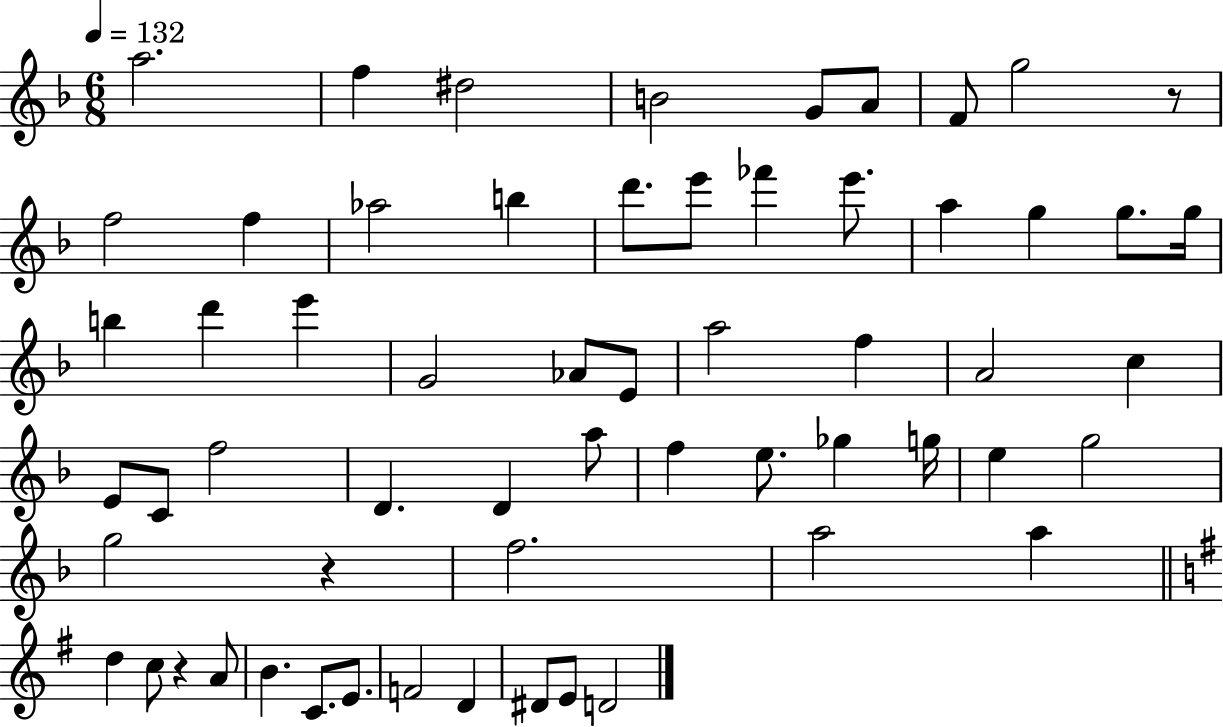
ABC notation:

X:1
T:
M:6/8
L:1/8
Q:1/4=132
K:F
a6 | f2 ^d4 | =B4 G A | F g4 z |
f4 f2 | _a4 =b2 | d'3/2 e' _f'2 e'3/2 | a2 g2 g3/2 g/2 |
=b2 d'2 e'2 | G4 _A E | a4 f2 | A4 c2 |
E C f4 | D3 D2 a | f2 e3/2 _g2 =g/2 | e2 g4 |
g4 z2 | f6 | a4 a2 ||
K:Em
d2 c z2 A | B3 C3/2 E3/2 | =F4 D2 | ^D E =D4 |]